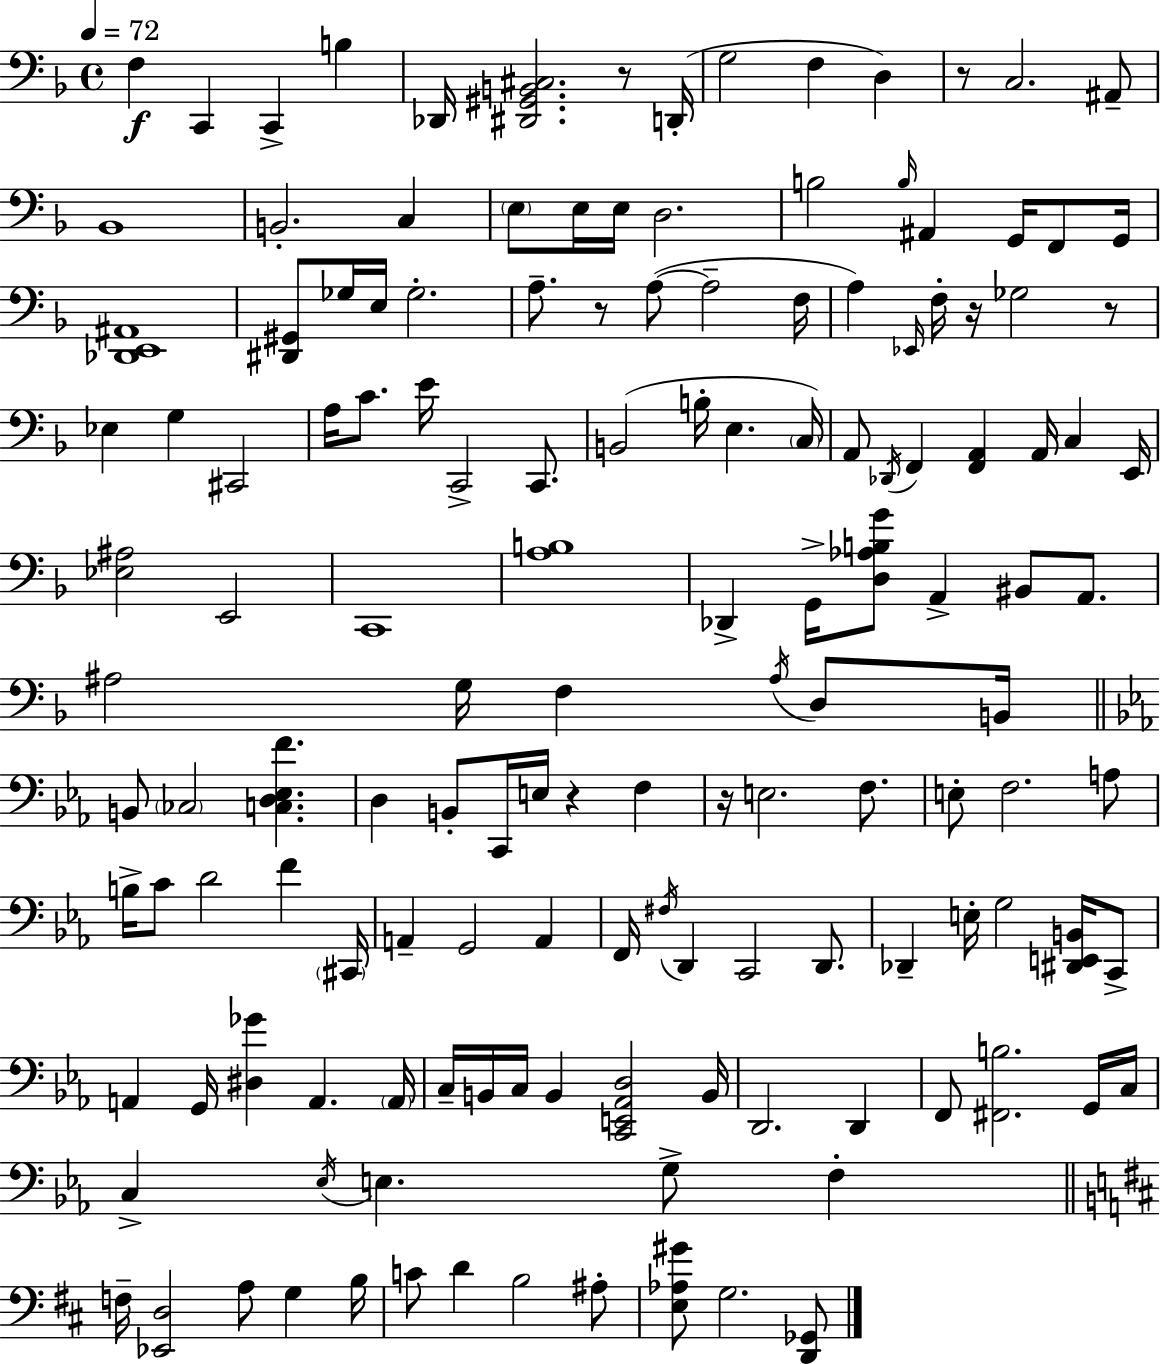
F3/q C2/q C2/q B3/q Db2/s [D#2,G#2,B2,C#3]/h. R/e D2/s G3/h F3/q D3/q R/e C3/h. A#2/e Bb2/w B2/h. C3/q E3/e E3/s E3/s D3/h. B3/h {B3/s} A#2/q G2/s F2/e G2/s [Db2,E2,A#2]/w [D#2,G#2]/e Gb3/s E3/s Gb3/h. A3/e. R/e A3/e A3/h F3/s A3/q {Eb2/s} F3/s R/s Gb3/h R/e Eb3/q G3/q C#2/h A3/s C4/e. E4/s C2/h C2/e. B2/h B3/s E3/q. C3/s A2/e {Db2/s} F2/q [F2,A2]/q A2/s C3/q E2/s [Eb3,A#3]/h E2/h C2/w [A3,B3]/w Db2/q G2/s [D3,Ab3,B3,G4]/e A2/q B#2/e A2/e. A#3/h G3/s F3/q {A#3/s} D3/e B2/s B2/e Cb3/h [C3,D3,Eb3,F4]/q. D3/q B2/e C2/s E3/s R/q F3/q R/s E3/h. F3/e. E3/e F3/h. A3/e B3/s C4/e D4/h F4/q C#2/s A2/q G2/h A2/q F2/s {F#3/s} D2/q C2/h D2/e. Db2/q E3/s G3/h [D#2,E2,B2]/s C2/e A2/q G2/s [D#3,Gb4]/q A2/q. A2/s C3/s B2/s C3/s B2/q [C2,E2,Ab2,D3]/h B2/s D2/h. D2/q F2/e [F#2,B3]/h. G2/s C3/s C3/q {Eb3/s} E3/q. G3/e F3/q F3/s [Eb2,D3]/h A3/e G3/q B3/s C4/e D4/q B3/h A#3/e [E3,Ab3,G#4]/e G3/h. [D2,Gb2]/e